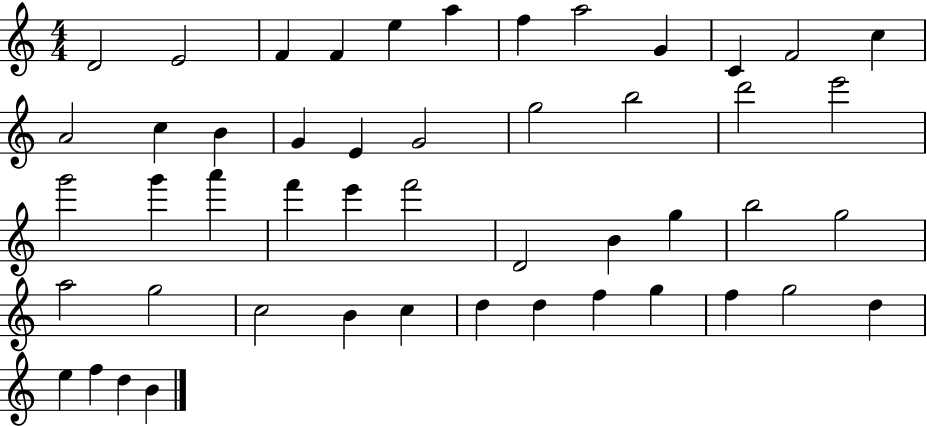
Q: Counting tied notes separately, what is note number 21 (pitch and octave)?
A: D6